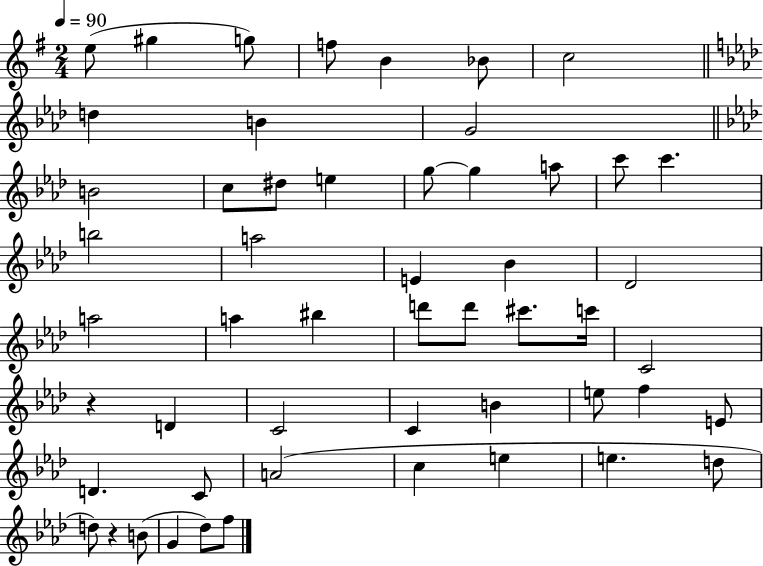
{
  \clef treble
  \numericTimeSignature
  \time 2/4
  \key g \major
  \tempo 4 = 90
  e''8( gis''4 g''8) | f''8 b'4 bes'8 | c''2 | \bar "||" \break \key aes \major d''4 b'4 | g'2 | \bar "||" \break \key aes \major b'2 | c''8 dis''8 e''4 | g''8~ g''4 a''8 | c'''8 c'''4. | \break b''2 | a''2 | e'4 bes'4 | des'2 | \break a''2 | a''4 bis''4 | d'''8 d'''8 cis'''8. c'''16 | c'2 | \break r4 d'4 | c'2 | c'4 b'4 | e''8 f''4 e'8 | \break d'4. c'8 | a'2( | c''4 e''4 | e''4. d''8 | \break d''8) r4 b'8( | g'4 des''8) f''8 | \bar "|."
}